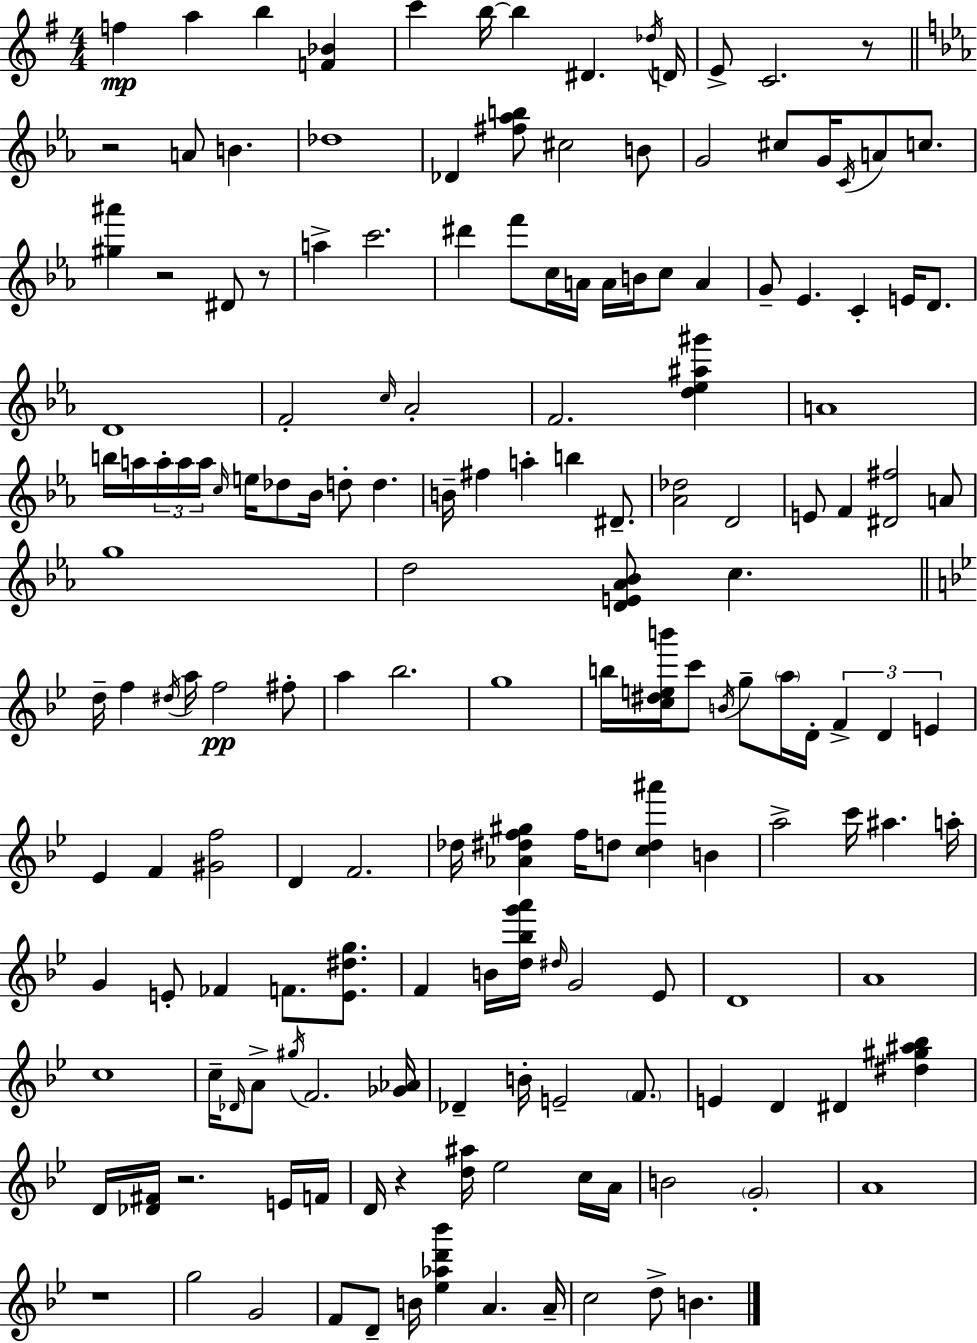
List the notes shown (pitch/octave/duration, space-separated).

F5/q A5/q B5/q [F4,Bb4]/q C6/q B5/s B5/q D#4/q. {Db5/s} D4/s E4/e C4/h. R/e R/h A4/e B4/q. Db5/w Db4/q [F#5,Ab5,B5]/e C#5/h B4/e G4/h C#5/e G4/s {C4/s} A4/e C5/e. [G#5,A#6]/q R/h D#4/e R/e A5/q C6/h. D#6/q F6/e C5/s A4/s A4/s B4/s C5/e A4/q G4/e Eb4/q. C4/q E4/s D4/e. D4/w F4/h {C5/s} Ab4/h F4/h. [D5,Eb5,A#5,G#6]/q A4/w B5/s A5/s 3(A5/s A5/s A5/s) {C5/s} E5/s Db5/e Bb4/s D5/e D5/q. B4/s F#5/q A5/q B5/q D#4/e. [Ab4,Db5]/h D4/h E4/e F4/q [D#4,F#5]/h A4/e G5/w D5/h [D4,E4,Ab4,Bb4]/e C5/q. D5/s F5/q {D#5/s} A5/s F5/h F#5/e A5/q Bb5/h. G5/w B5/s [C5,D#5,E5,B6]/s C6/e {B4/s} G5/e A5/s D4/s 3(F4/q D4/q E4/q) Eb4/q F4/q [G#4,F5]/h D4/q F4/h. Db5/s [Ab4,D#5,F5,G#5]/q F5/s D5/e [C5,D5,A#6]/q B4/q A5/h C6/s A#5/q. A5/s G4/q E4/e Fb4/q F4/e. [E4,D#5,G5]/e. F4/q B4/s [D5,Bb5,G6,A6]/s {D#5/s} G4/h Eb4/e D4/w A4/w C5/w C5/s {Db4/s} A4/e {G#5/s} F4/h. [Gb4,Ab4]/s Db4/q B4/s E4/h F4/e. E4/q D4/q D#4/q [D#5,G#5,A#5,Bb5]/q D4/s [Db4,F#4]/s R/h. E4/s F4/s D4/s R/q [D5,A#5]/s Eb5/h C5/s A4/s B4/h G4/h A4/w R/w G5/h G4/h F4/e D4/e B4/s [Eb5,Ab5,D6,Bb6]/q A4/q. A4/s C5/h D5/e B4/q.